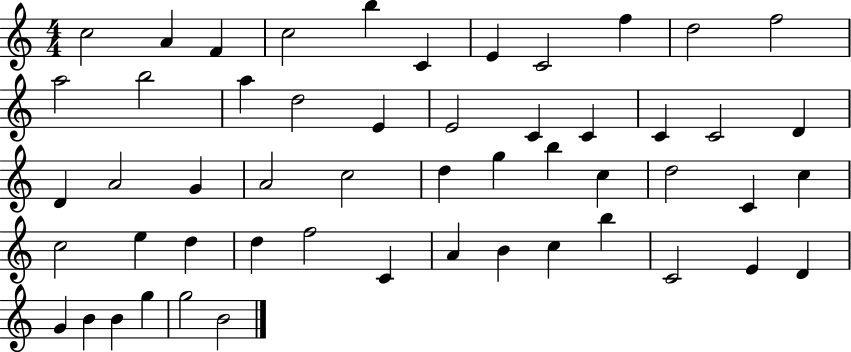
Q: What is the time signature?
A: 4/4